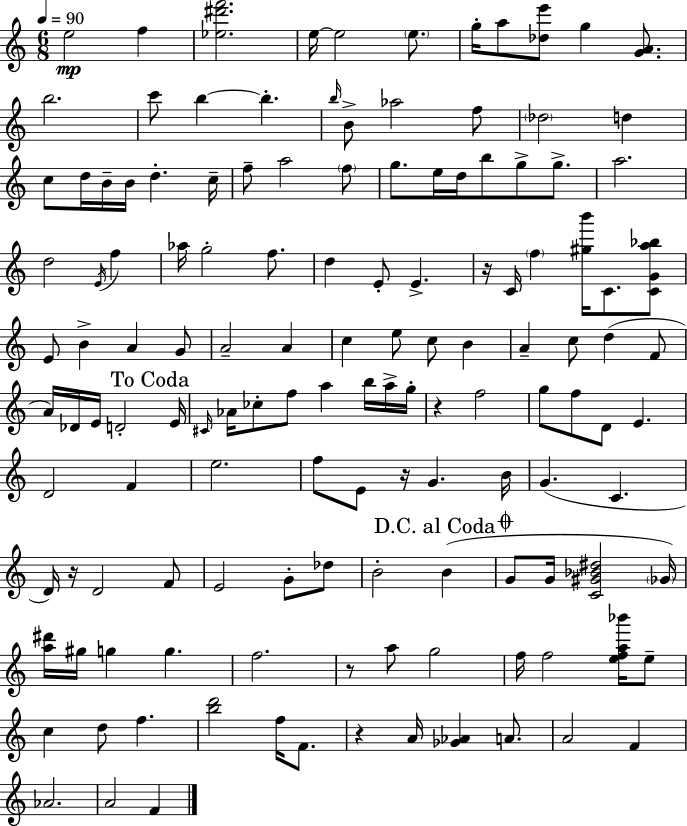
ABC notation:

X:1
T:
M:6/8
L:1/8
Q:1/4=90
K:C
!mp!e4 f2 | [_e^d'f']6 | e/2- e4 e3/2 | .g/2 a [_de'] g2 [GA]3/2 |
b6 | c' b2- .b3 | {b/2} !accent!B _a4 f | _d4 =d2 |
c d/2 !tenuto!B/2 B/2 .d3 !tenuto!c/2 | !tenuto!f a4 f | g3/2 e/2 d/2 b !accent!g !accent!g3/2 | a6 |
d4 {/E/2} f2 | _a/2 .g4 f3/2 | d2 .E !accent!E3 | z/2 C/2 f2 [^gb']/2 C3/2 [C=Ga_b] |
E !accent!B2 A2 G | !tenuto!A4 A2 | c2 e c B2 | !tenuto!A2 c (d2 F |
A/2) _D/2 E/2 .=D4 E/2 "^To Coda"| {^C/2} _A/2 ._c f =a2 b/2 !accent!=a/2 .g/2 | z2 f4 | g f D E3 |
D4 F2 | e6 | f E z/2 G3 B/2 | (G3 C3 |
D/2) z/2 D4 F | E4 .G _d | .B4 (B2 "^D.C. al Coda"| !coda!G G/2 [C^G_B^d]4 _G/2) |
[a^d']/2 ^g/2 =g2 =g3 | f6 | z a g4 | f/2 f4 [efa_b']/2 !tenuto!e |
c2 d f3 | [bd']4 f/2 F3/2 | z2 A/2 [_G_A]2 =A3/2 | A4 F2 |
_A6 | A4 F2 |]